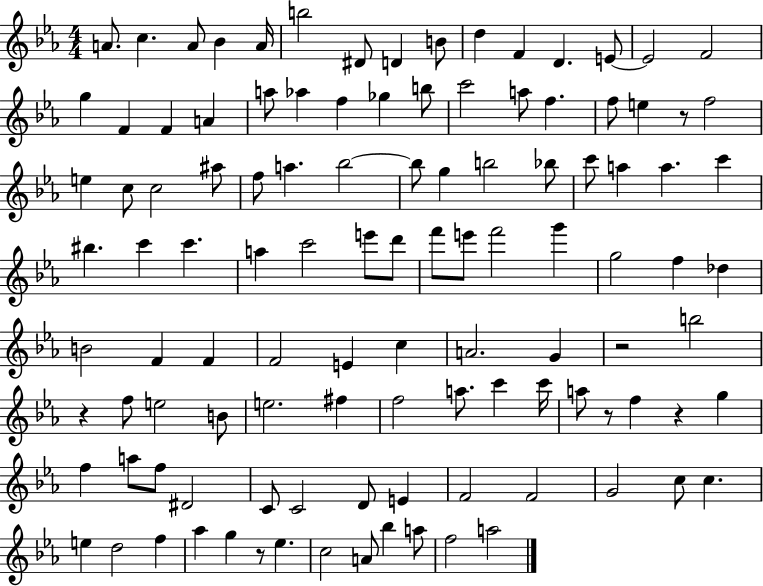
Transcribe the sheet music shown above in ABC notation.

X:1
T:
M:4/4
L:1/8
K:Eb
=A3/2 c3 =A B2 =A/2 | =b4 ^D =D2 =B | d2 F2 D3 =E- | =E4 F4 |
g2 F2 F2 =A2 | =a _a2 f2 _g2 =b | c'4 =a f3 | f =e2 z f4 |
=e2 c c4 ^a | f =a3 b4- | b g2 =b4 _b | c' =a2 =a3 c'2 |
^b3 c'2 c'3 | =a2 c'4 =e' d' | f' =e' f'4 g'2 | g4 f2 _d2 |
=B4 F2 F2 | F4 =E2 c2 | =A6 G2 | z4 =b4 |
z2 f =e4 =B | =e6 ^f2 | f4 =a3/2 c'2 c'/2 | =a z f2 z2 g2 |
f2 =a f ^D4 | C C4 D =E2 | F4 F4 | G4 c c3 |
=e2 d4 f2 | a2 g2 z e3 | c4 =A b2 =a | f4 =a4 |]